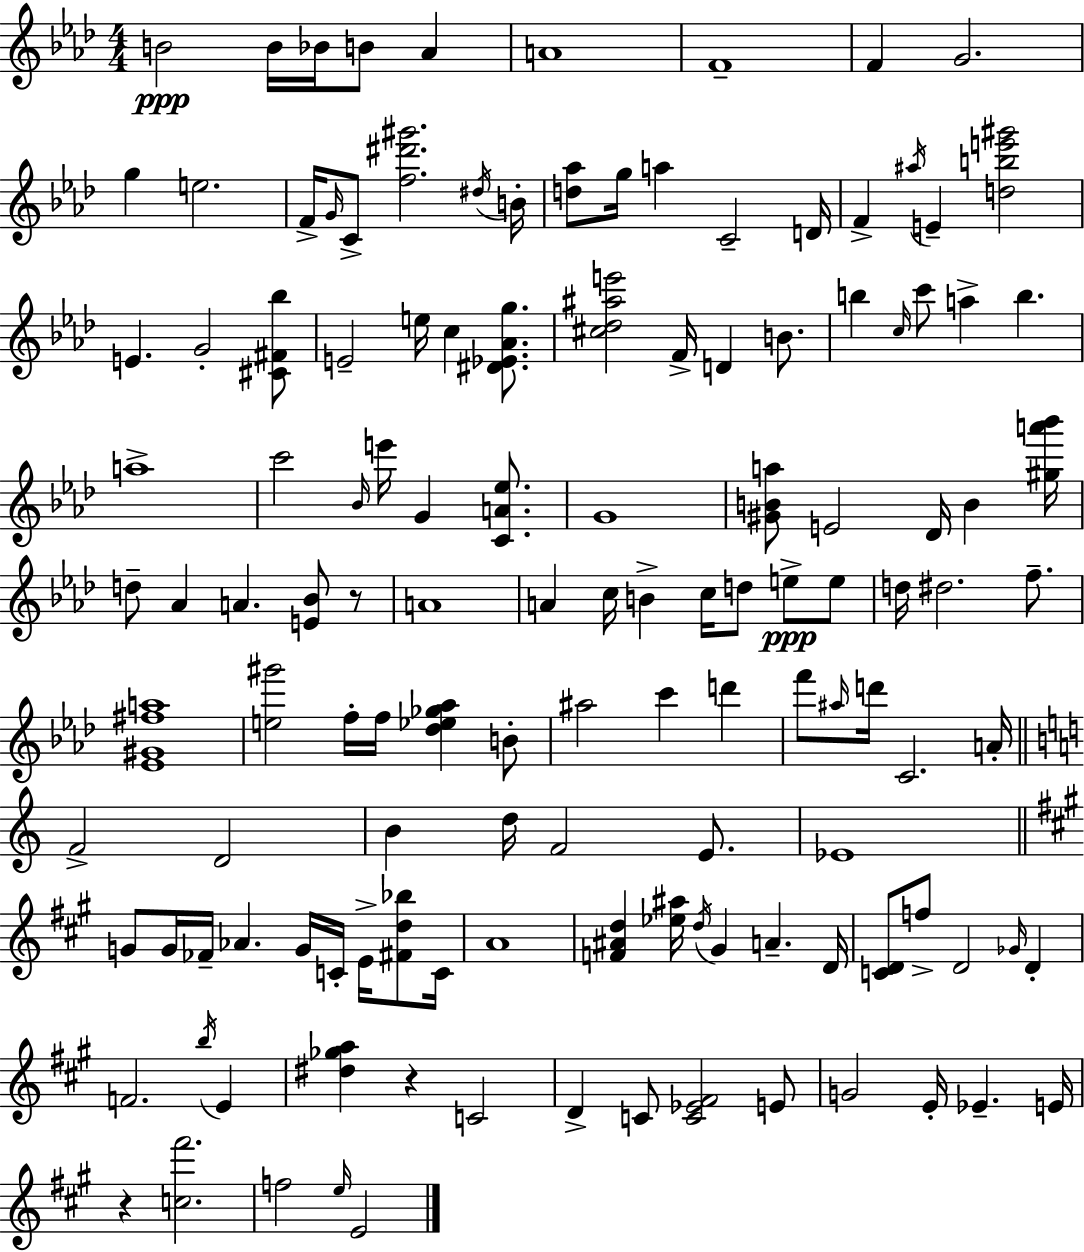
B4/h B4/s Bb4/s B4/e Ab4/q A4/w F4/w F4/q G4/h. G5/q E5/h. F4/s {G4/s} C4/e [F5,D#6,G#6]/h. {D#5/s} B4/s [D5,Ab5]/e G5/s A5/q C4/h D4/s F4/q {A#5/s} E4/q [D5,B5,E6,G#6]/h E4/q. G4/h [C#4,F#4,Bb5]/e E4/h E5/s C5/q [D#4,Eb4,Ab4,G5]/e. [C#5,Db5,A#5,E6]/h F4/s D4/q B4/e. B5/q {C5/s} C6/e A5/q B5/q. A5/w C6/h {Bb4/s} E6/s G4/q [C4,A4,Eb5]/e. G4/w [G#4,B4,A5]/e E4/h Db4/s B4/q [G#5,A6,Bb6]/s D5/e Ab4/q A4/q. [E4,Bb4]/e R/e A4/w A4/q C5/s B4/q C5/s D5/e E5/e E5/e D5/s D#5/h. F5/e. [Eb4,G#4,F#5,A5]/w [E5,G#6]/h F5/s F5/s [Db5,Eb5,Gb5,Ab5]/q B4/e A#5/h C6/q D6/q F6/e {A#5/s} D6/s C4/h. A4/s F4/h D4/h B4/q D5/s F4/h E4/e. Eb4/w G4/e G4/s Fb4/s Ab4/q. G4/s C4/s E4/s [F#4,D5,Bb5]/e C4/s A4/w [F4,A#4,D5]/q [Eb5,A#5]/s {D5/s} G#4/q A4/q. D4/s [C4,D4]/e F5/e D4/h {Gb4/s} D4/q F4/h. {B5/s} E4/q [D#5,Gb5,A5]/q R/q C4/h D4/q C4/e [C4,Eb4,F#4]/h E4/e G4/h E4/s Eb4/q. E4/s R/q [C5,F#6]/h. F5/h {E5/s} E4/h